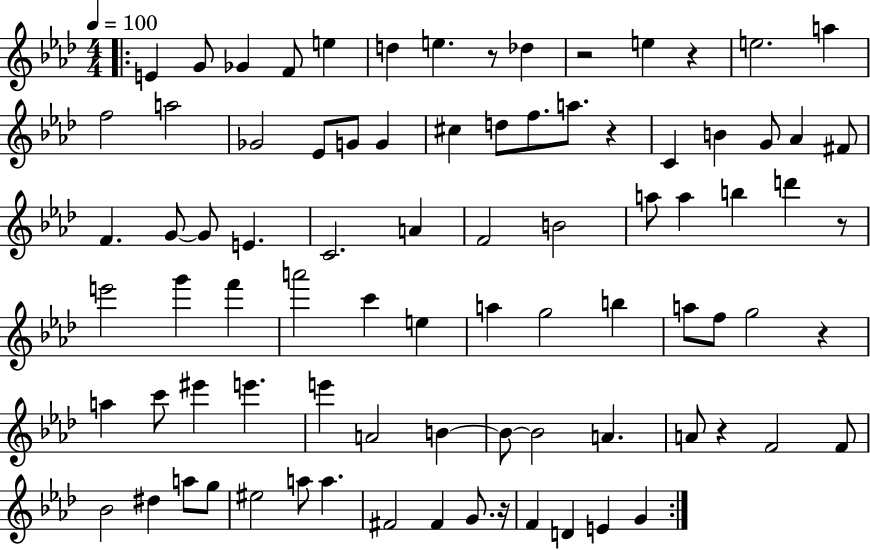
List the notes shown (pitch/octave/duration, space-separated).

E4/q G4/e Gb4/q F4/e E5/q D5/q E5/q. R/e Db5/q R/h E5/q R/q E5/h. A5/q F5/h A5/h Gb4/h Eb4/e G4/e G4/q C#5/q D5/e F5/e. A5/e. R/q C4/q B4/q G4/e Ab4/q F#4/e F4/q. G4/e G4/e E4/q. C4/h. A4/q F4/h B4/h A5/e A5/q B5/q D6/q R/e E6/h G6/q F6/q A6/h C6/q E5/q A5/q G5/h B5/q A5/e F5/e G5/h R/q A5/q C6/e E#6/q E6/q. E6/q A4/h B4/q B4/e B4/h A4/q. A4/e R/q F4/h F4/e Bb4/h D#5/q A5/e G5/e E#5/h A5/e A5/q. F#4/h F#4/q G4/e. R/s F4/q D4/q E4/q G4/q